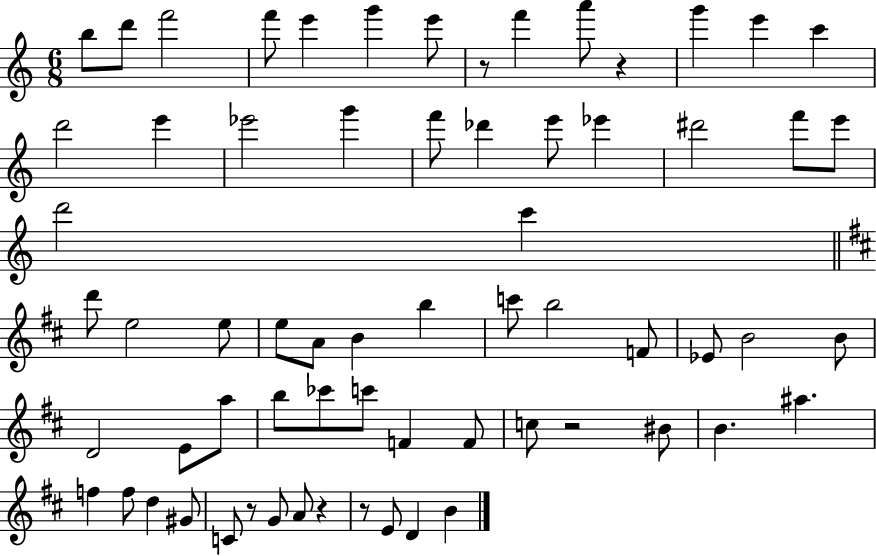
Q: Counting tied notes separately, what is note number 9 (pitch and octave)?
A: A6